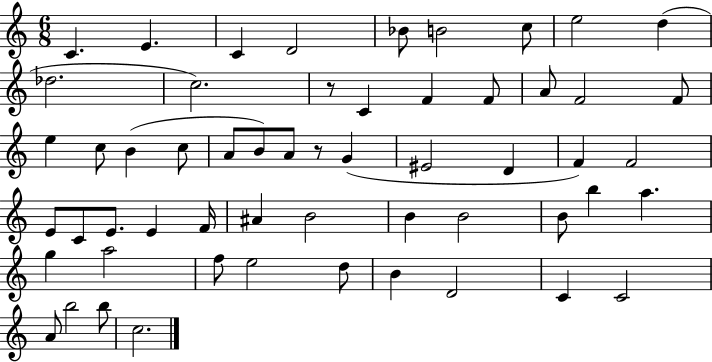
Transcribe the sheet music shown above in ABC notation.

X:1
T:
M:6/8
L:1/8
K:C
C3 E3 | C2 D4 | _B =B4 c | e4 (d2 |
_d6 | c6) | z C2 F2 F | A F4 F |
e2 c (B2 c | A B) A z (G2 | ^E4 D2 | F2) F4 |
E C E3/2 E2 F/2 | ^A2 B4 | B2 B4 | B b2 a3 |
g2 a4 | f e4 d | B2 D4 | C2 C4 |
A b4 b | c6 |]